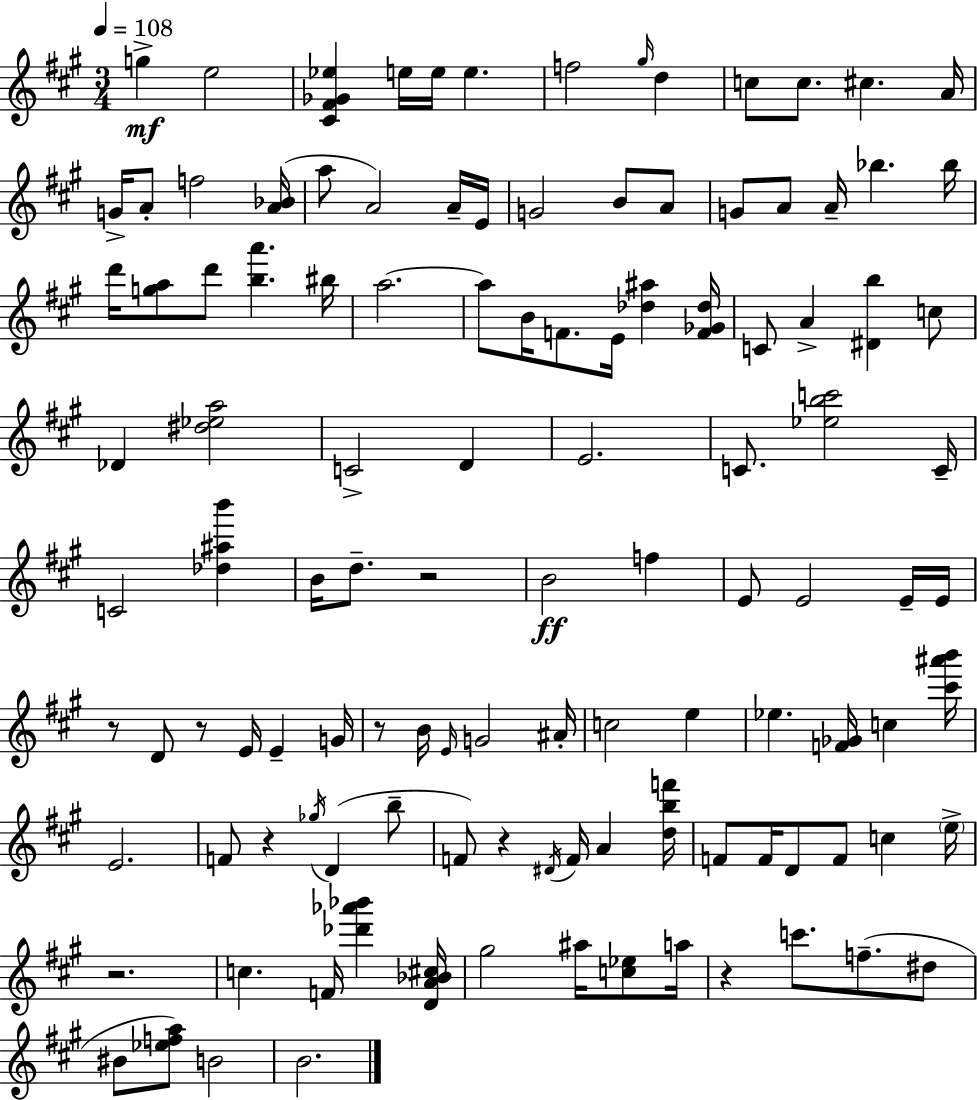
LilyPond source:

{
  \clef treble
  \numericTimeSignature
  \time 3/4
  \key a \major
  \tempo 4 = 108
  g''4->\mf e''2 | <cis' fis' ges' ees''>4 e''16 e''16 e''4. | f''2 \grace { gis''16 } d''4 | c''8 c''8. cis''4. a'16 | \break g'16-> a'8-. f''2 <a' bes'>16( | a''8 a'2) a'16-- e'16 | g'2 b'8 a'8 | g'8 a'8 a'16-- bes''4. bes''16 | \break d'''16 <g'' a''>8 d'''8 <b'' a'''>4. bis''16 | a''2.~ | a''8 b'16 f'8. e'16 <des'' ais''>4 <f' ges' des''>16 | c'8 a'4-> <dis' b''>4 c''8 | \break des'4 <dis'' ees'' a''>2 | c'2-> d'4 | e'2. | c'8. <ees'' b'' c'''>2 c'16-- | \break c'2 <des'' ais'' b'''>4 | b'16 d''8.-- r2 | b'2\ff f''4 | e'8 e'2 e'16-- e'16 | \break r8 d'8 r8 e'16 e'4-- g'16 | r8 b'16 \grace { e'16 } g'2 ais'16-. | c''2 e''4 | ees''4. <f' ges'>16 c''4 <cis''' ais''' b'''>16 | \break e'2. | f'8 r4 \acciaccatura { ges''16 }( d'4 b''8-- | f'8) r4 \acciaccatura { dis'16 } f'16 a'4 <d'' b'' f'''>16 | f'8 f'16 d'8 f'8 c''4 \parenthesize e''16-> | \break r2. | c''4. f'16 <des''' aes''' bes'''>4 <d' a' bes' cis''>16 | gis''2 ais''16 <c'' ees''>8 a''16 | r4 c'''8. f''8.--( dis''8 | \break bis'8 <ees'' f'' a''>8) b'2 | b'2. | \bar "|."
}